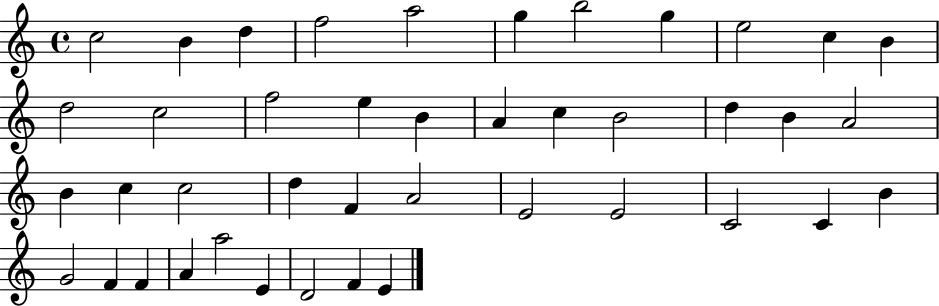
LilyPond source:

{
  \clef treble
  \time 4/4
  \defaultTimeSignature
  \key c \major
  c''2 b'4 d''4 | f''2 a''2 | g''4 b''2 g''4 | e''2 c''4 b'4 | \break d''2 c''2 | f''2 e''4 b'4 | a'4 c''4 b'2 | d''4 b'4 a'2 | \break b'4 c''4 c''2 | d''4 f'4 a'2 | e'2 e'2 | c'2 c'4 b'4 | \break g'2 f'4 f'4 | a'4 a''2 e'4 | d'2 f'4 e'4 | \bar "|."
}